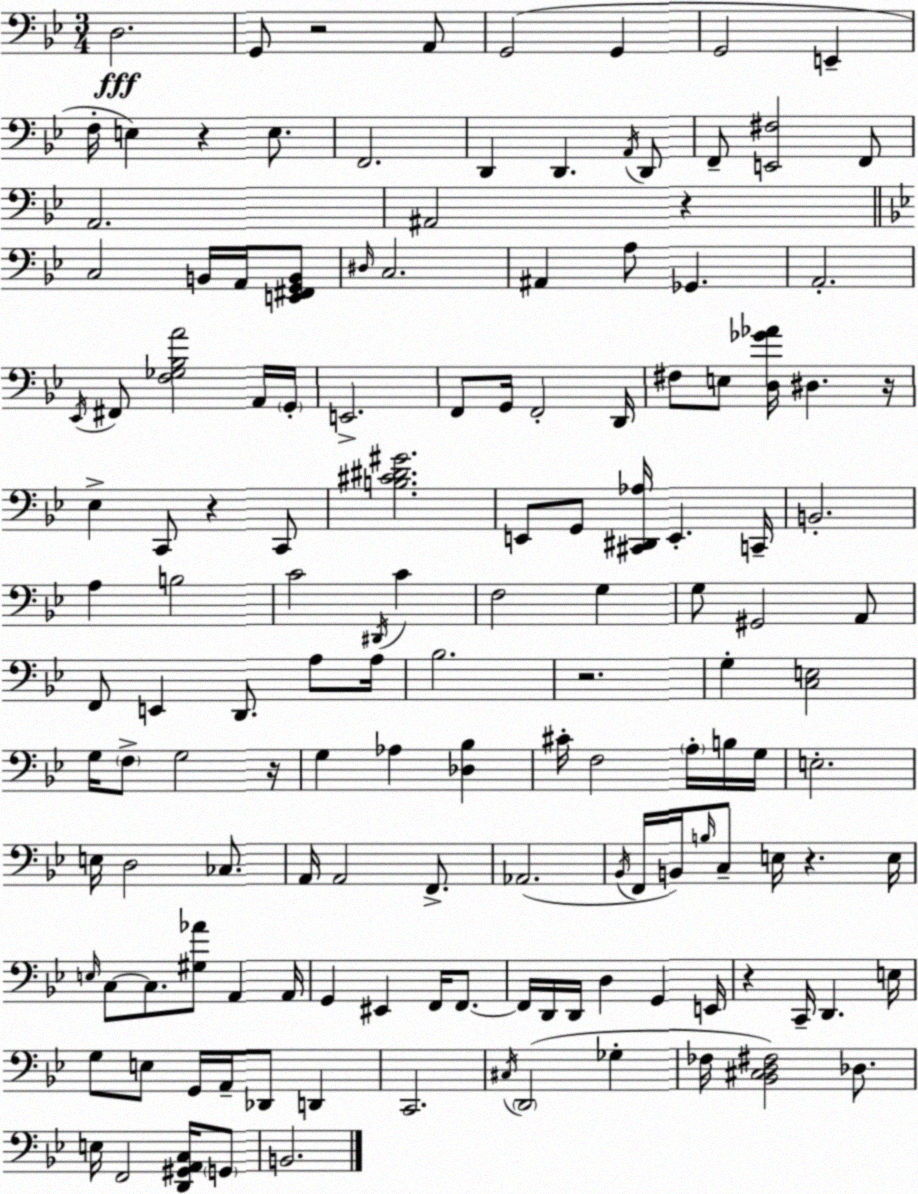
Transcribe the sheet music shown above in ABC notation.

X:1
T:
M:3/4
L:1/8
K:Bb clef=bass
!fff!D,6 | G,, z4 A,, | (G,,4 G,,2 | G,,4 !tenuto!=E,,2 |
.F,/2 =E,2) z2 =E,3/2 | F,,6 | D,,2 D,,3 {/A,,/2} D,, | !tenuto!F,, [=E,,^F,]4 =F,, |
A,,6 | ^A,,4 z2 ||
K:Gm clef=bass
C,4 =B,,/2 A,,/2 [=E,,^F,,G,,=B,,] | {^D,/2} C,6 | ^A,,2 =A, _G,,3 | .A,,6 |
{/E,,/2} ^F,, [=F,_G,B,A]4 A,,/2 .=G,,/2 | !accent!=E,,6 | F,, G,,/2 .F,,4 D,,/2 | ^F, =E, [D,_G_A]/2 ^D,3 z/2 |
!accent!E,2 C,, z2 C,, | [=B,^C^D^G]6 | =E,, G,, [^C,,^D,,_A,]/2 .=E,,3 !tenuto!=C,,/2 | .=B,,6 |
A,2 =B,4 | C4 {/^D,,/2} C2 | F,4 G,2 | G, ^G,,4 A,, |
F,, =E,,2 D,,3/2 A, A,/2 | B,6 | z6 | .G,2 [C,=E,]4 |
G,/2 !accent!F, G,4 z/2 | G,2 _A,2 [_D,B,]2 | .^C/2 F,4 .A,/2 =B,/2 G,/2 | .=E,6 |
=E,/2 D,4 _C,3/2 | A,,/2 A,,4 !accent!F,,3/2 | (_A,,6 | {/B,,/2} F,,/2 =B,,/2) {=B,/2} !tenuto!C, =E,/2 z3 =E,/2 |
{=E,/2} C,- C,3/2 [^G,_A] =A,,2 =A,,/2 | G,,2 ^E,,2 F,,/2 F,,3/2- | F,,/2 D,,/2 D,,/2 D,2 G,,2 =E,,/2 | z2 !tenuto!C,,/2 D,,3 =E,/2 |
G, =E, G,,/2 !tenuto!A,,/2 _D,, =D,,2 | C,,6 | {/^C,/2} (D,,4 ._G,2 | _F,/2 [B,,^C,D,^F,]4) _D,3/2 |
=E,/2 F,,4 [D,,^G,,A,,C,]/2 =G,, | =B,,6 |]